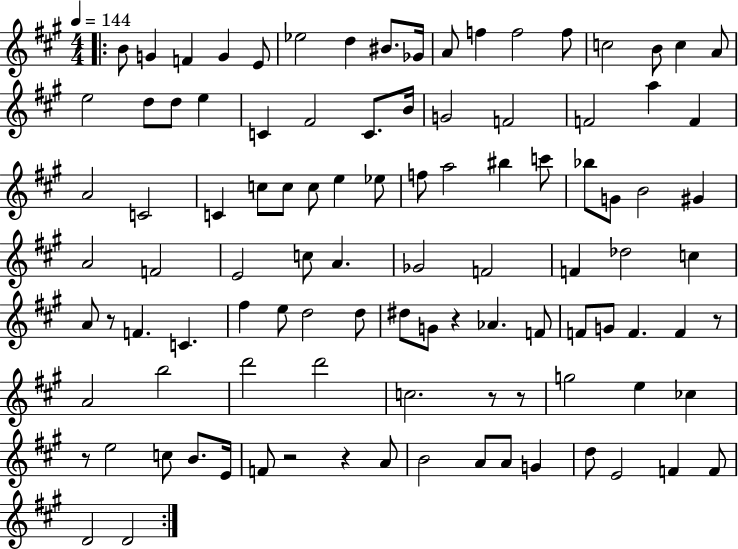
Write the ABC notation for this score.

X:1
T:
M:4/4
L:1/8
Q:1/4=144
K:A
|: B =G2 =F2 =G2 E | _e4 d2 ^B3/2 _G/2 | A =f2 =f4 =f | =c4 B =c2 A |
e4 d d e2 | =C2 F4 =C3/2 B/2 | =G4 =F4 | =F4 a2 =F2 |
A4 =C4 | =C2 =c =c =c e2 _e | =f a4 ^b2 =c' | _b =G =B4 ^G2 |
A4 =F4 | E4 =c A3 | _G4 =F4 | =F2 _d4 =c2 |
A z =F3 =C3 | f2 e d4 d | ^d =G z2 _A3 =F | =F =G =F3 =F2 z |
A4 b4 | d'4 d'4 | =c6 z z | =g4 e2 _c2 |
z e4 =c B3/2 E/2 | =F z4 z2 A | B4 A A =G2 | d E4 =F2 =F |
D4 D4 :|